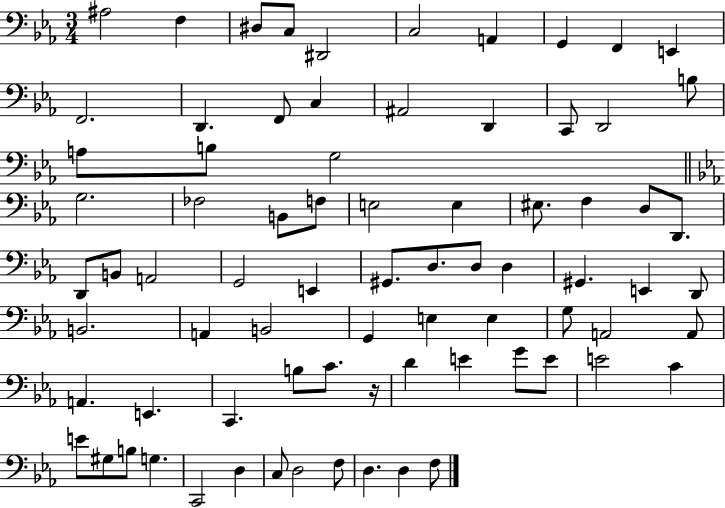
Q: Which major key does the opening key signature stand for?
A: Eb major